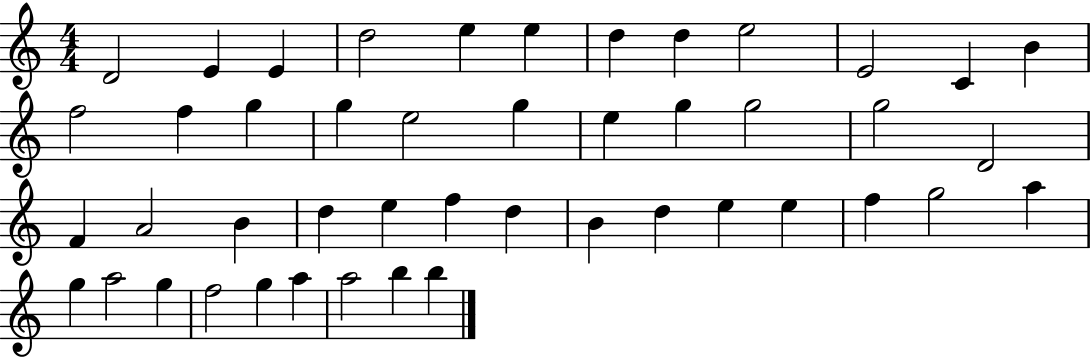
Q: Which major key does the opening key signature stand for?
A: C major